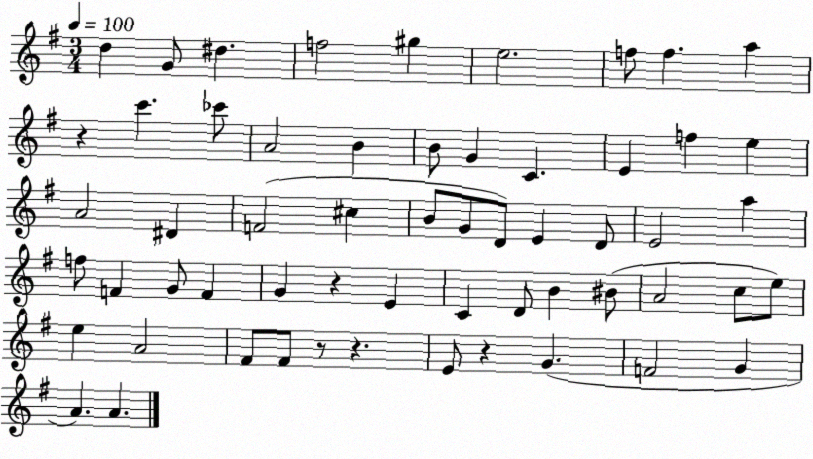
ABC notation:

X:1
T:
M:3/4
L:1/8
Q:1/4=100
K:G
d2 G ^d3 | =f4 ^g2 | e6 | =f =f3 a2 |
z2 c'3 _c' | A4 B2 | B G2 C3 | E2 =f2 e2 |
A4 ^D2 | (=F4 ^c2 | B G D) E2 D | E4 a2 |
=f =F2 G =F2 | G2 z2 E2 | C2 D B2 (^B | A4 c e) |
e2 A4 | F F z z3 | E z2 (G3 | =F4 G2 |
A3) A3 |]